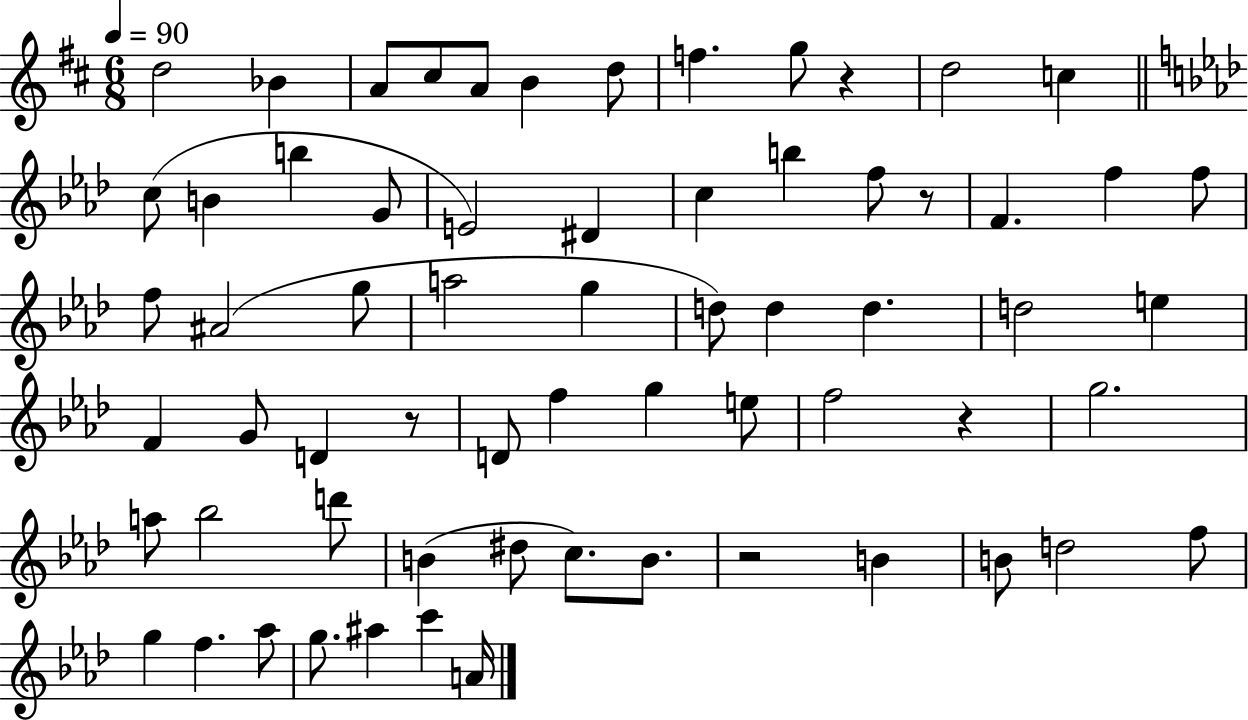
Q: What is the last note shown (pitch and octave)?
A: A4